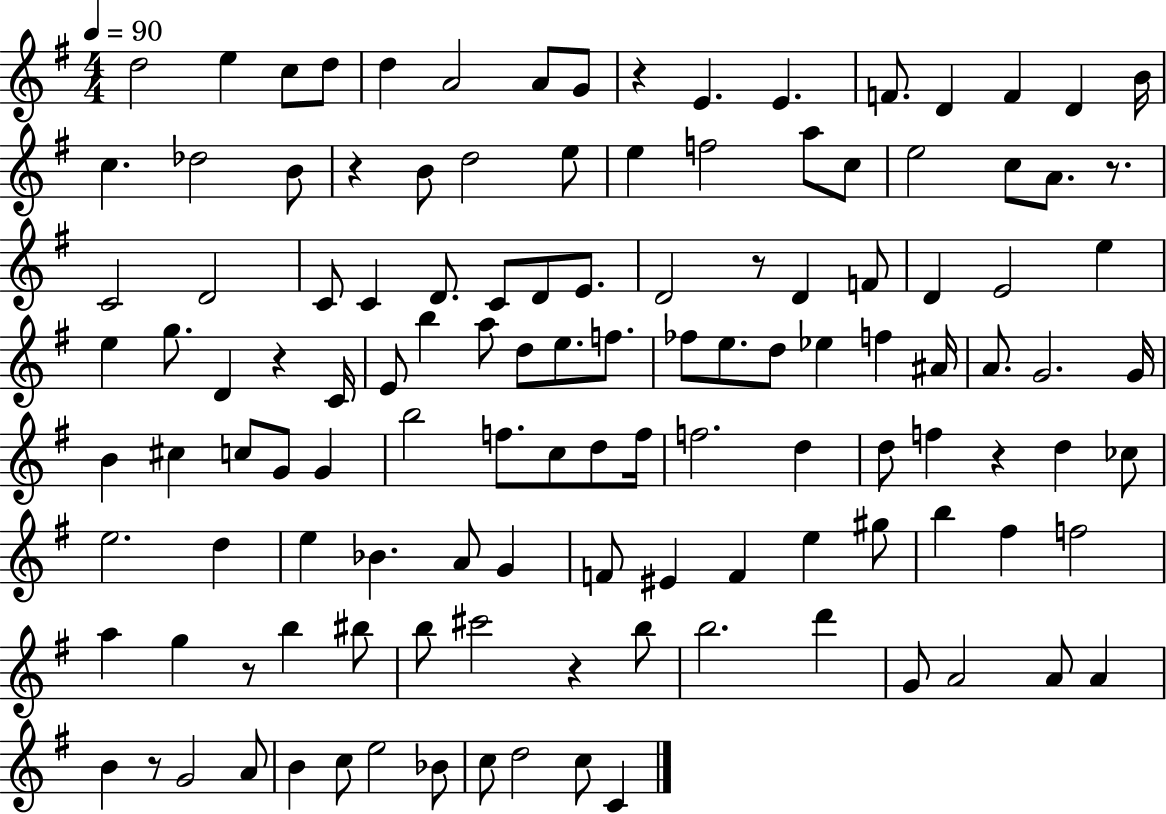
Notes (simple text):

D5/h E5/q C5/e D5/e D5/q A4/h A4/e G4/e R/q E4/q. E4/q. F4/e. D4/q F4/q D4/q B4/s C5/q. Db5/h B4/e R/q B4/e D5/h E5/e E5/q F5/h A5/e C5/e E5/h C5/e A4/e. R/e. C4/h D4/h C4/e C4/q D4/e. C4/e D4/e E4/e. D4/h R/e D4/q F4/e D4/q E4/h E5/q E5/q G5/e. D4/q R/q C4/s E4/e B5/q A5/e D5/e E5/e. F5/e. Fb5/e E5/e. D5/e Eb5/q F5/q A#4/s A4/e. G4/h. G4/s B4/q C#5/q C5/e G4/e G4/q B5/h F5/e. C5/e D5/e F5/s F5/h. D5/q D5/e F5/q R/q D5/q Cb5/e E5/h. D5/q E5/q Bb4/q. A4/e G4/q F4/e E#4/q F4/q E5/q G#5/e B5/q F#5/q F5/h A5/q G5/q R/e B5/q B#5/e B5/e C#6/h R/q B5/e B5/h. D6/q G4/e A4/h A4/e A4/q B4/q R/e G4/h A4/e B4/q C5/e E5/h Bb4/e C5/e D5/h C5/e C4/q